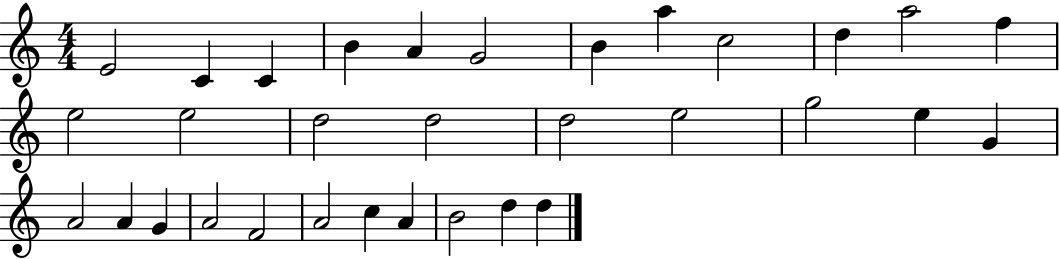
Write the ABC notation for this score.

X:1
T:
M:4/4
L:1/8
K:C
E4 C2 C2 | B2 A2 G4 | B2 a2 c4 | d2 a4 f2 |
e4 e4 | d4 d4 | d4 e4 | g4 e2 G2 |
A4 A2 G2 | A4 F4 | A4 c2 A2 | B4 d2 d2 |]